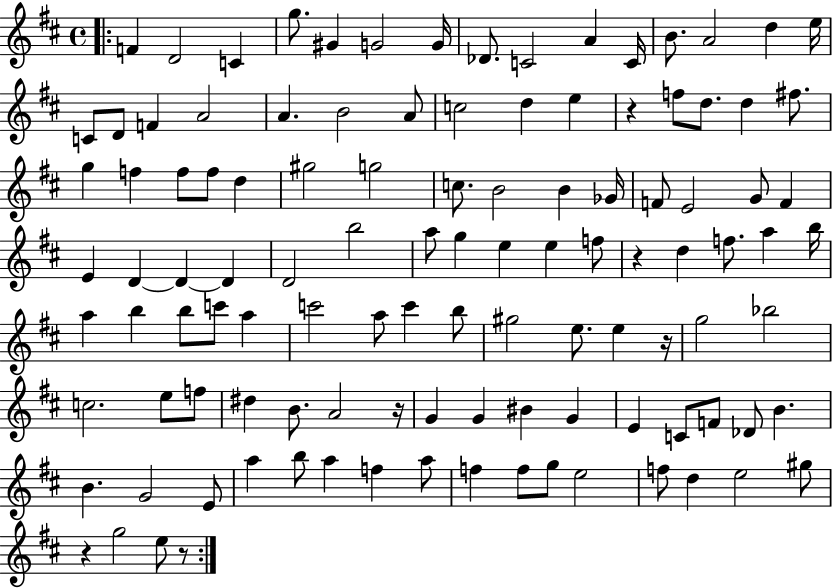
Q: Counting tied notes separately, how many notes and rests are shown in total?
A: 112